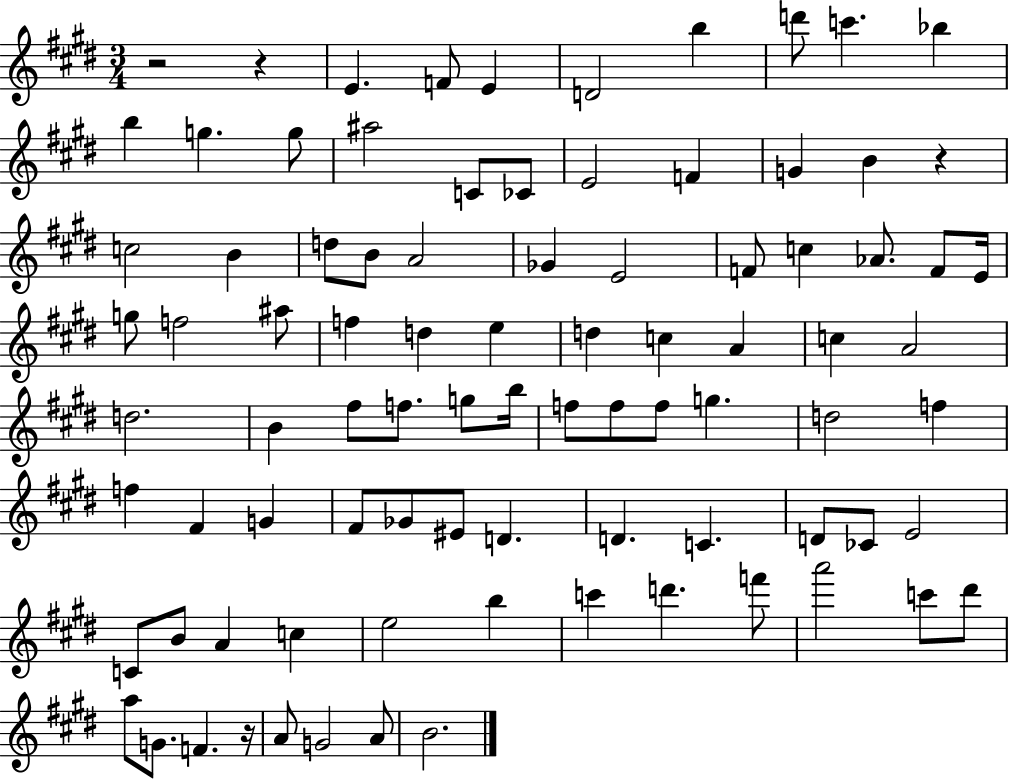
{
  \clef treble
  \numericTimeSignature
  \time 3/4
  \key e \major
  r2 r4 | e'4. f'8 e'4 | d'2 b''4 | d'''8 c'''4. bes''4 | \break b''4 g''4. g''8 | ais''2 c'8 ces'8 | e'2 f'4 | g'4 b'4 r4 | \break c''2 b'4 | d''8 b'8 a'2 | ges'4 e'2 | f'8 c''4 aes'8. f'8 e'16 | \break g''8 f''2 ais''8 | f''4 d''4 e''4 | d''4 c''4 a'4 | c''4 a'2 | \break d''2. | b'4 fis''8 f''8. g''8 b''16 | f''8 f''8 f''8 g''4. | d''2 f''4 | \break f''4 fis'4 g'4 | fis'8 ges'8 eis'8 d'4. | d'4. c'4. | d'8 ces'8 e'2 | \break c'8 b'8 a'4 c''4 | e''2 b''4 | c'''4 d'''4. f'''8 | a'''2 c'''8 dis'''8 | \break a''8 g'8. f'4. r16 | a'8 g'2 a'8 | b'2. | \bar "|."
}